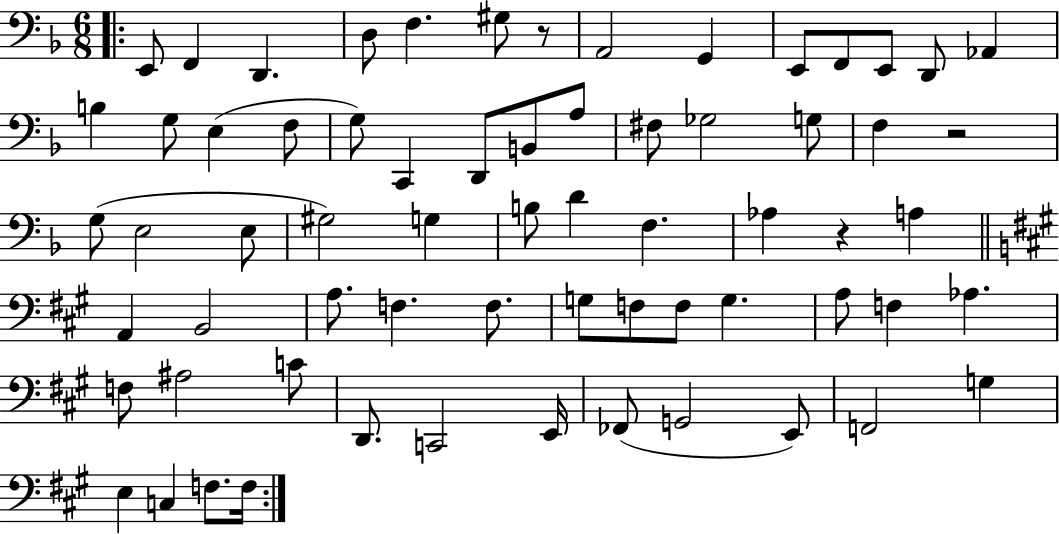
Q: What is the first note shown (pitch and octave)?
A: E2